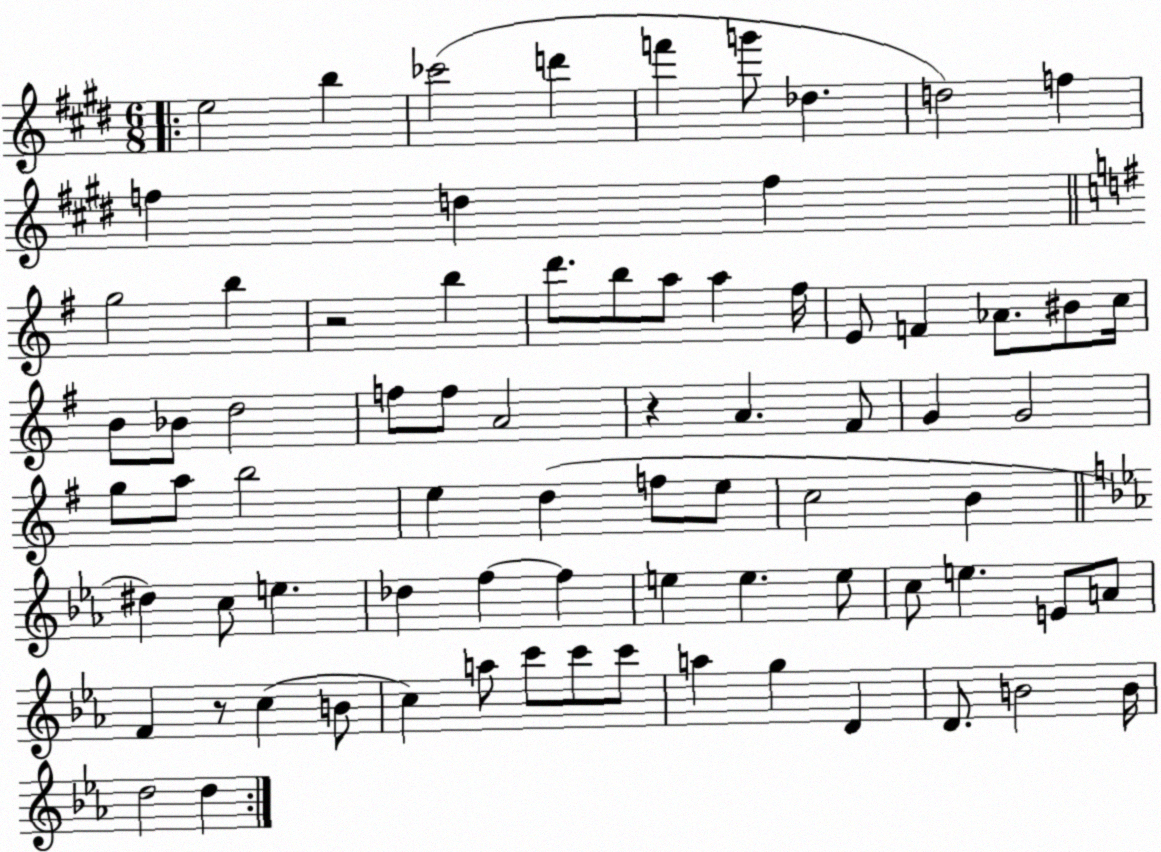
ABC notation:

X:1
T:
M:6/8
L:1/8
K:E
|: e4 b2 | (_c'4 =d'2 | =f'2 =g' _d3 | =d4) =f2 |
=f2 =d2 =f2 ||
K:G
g4 b2 | z4 b2 | d'3/2 b a a2 f/2 | E =F2 _A3/2 ^B c/2 |
B _B d4 | =f =f A4 | z2 A3 F | G2 G4 |
g a b4 | e2 (d2 =f e | c4 B2 ||
K:Eb
^d2) c =e3 | _d2 f2- f2 | =e2 =e3 =e | c =e3 =E =A |
F2 z (c2 =B | c2) =a c' c' c' | =a2 g2 D2 | D3/2 =B4 =B/2 |
d4 d2 :|